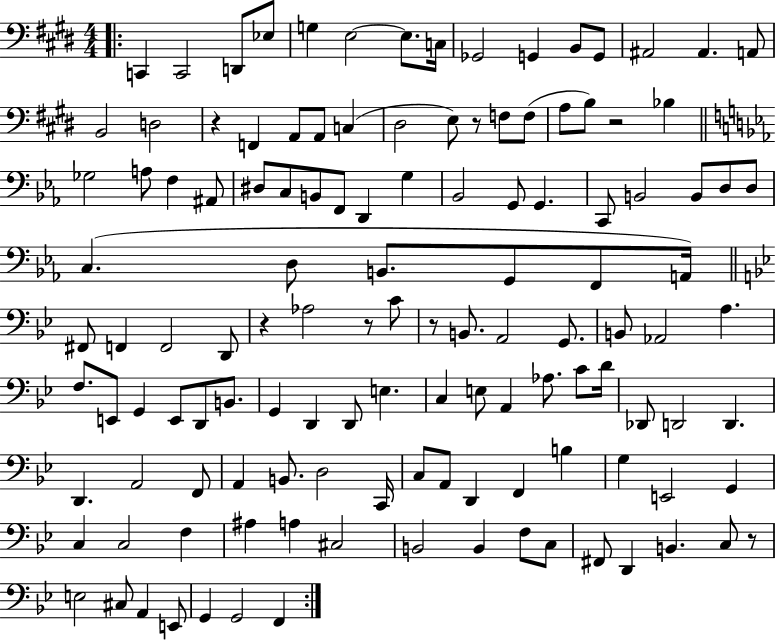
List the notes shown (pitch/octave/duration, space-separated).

C2/q C2/h D2/e Eb3/e G3/q E3/h E3/e. C3/s Gb2/h G2/q B2/e G2/e A#2/h A#2/q. A2/e B2/h D3/h R/q F2/q A2/e A2/e C3/q D#3/h E3/e R/e F3/e F3/e A3/e B3/e R/h Bb3/q Gb3/h A3/e F3/q A#2/e D#3/e C3/e B2/e F2/e D2/q G3/q Bb2/h G2/e G2/q. C2/e B2/h B2/e D3/e D3/e C3/q. D3/e B2/e. G2/e F2/e A2/s F#2/e F2/q F2/h D2/e R/q Ab3/h R/e C4/e R/e B2/e. A2/h G2/e. B2/e Ab2/h A3/q. F3/e. E2/e G2/q E2/e D2/e B2/e. G2/q D2/q D2/e E3/q. C3/q E3/e A2/q Ab3/e. C4/e D4/s Db2/e D2/h D2/q. D2/q. A2/h F2/e A2/q B2/e. D3/h C2/s C3/e A2/e D2/q F2/q B3/q G3/q E2/h G2/q C3/q C3/h F3/q A#3/q A3/q C#3/h B2/h B2/q F3/e C3/e F#2/e D2/q B2/q. C3/e R/e E3/h C#3/e A2/q E2/e G2/q G2/h F2/q